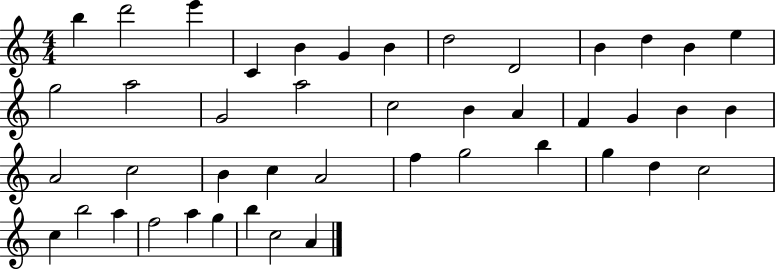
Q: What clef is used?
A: treble